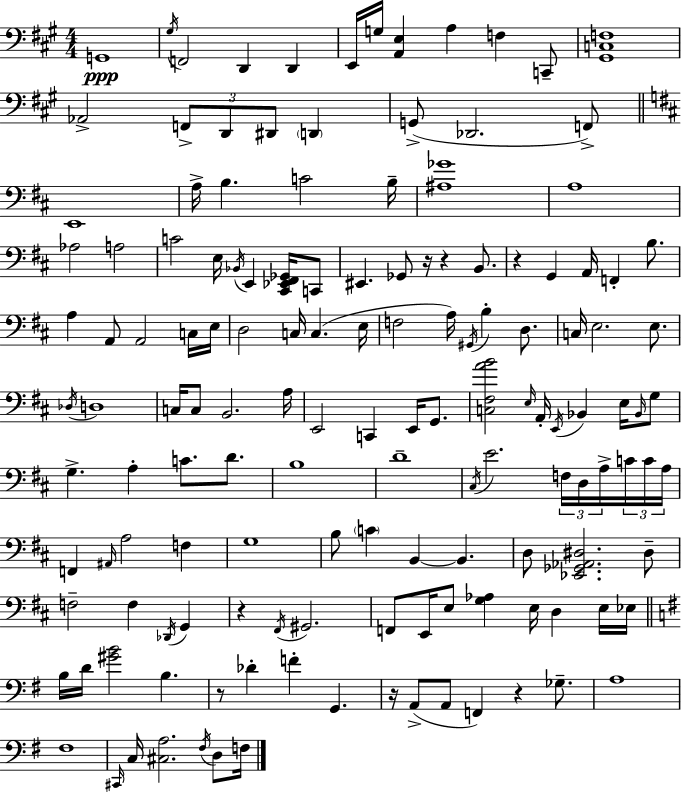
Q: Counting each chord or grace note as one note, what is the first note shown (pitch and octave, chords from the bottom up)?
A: G2